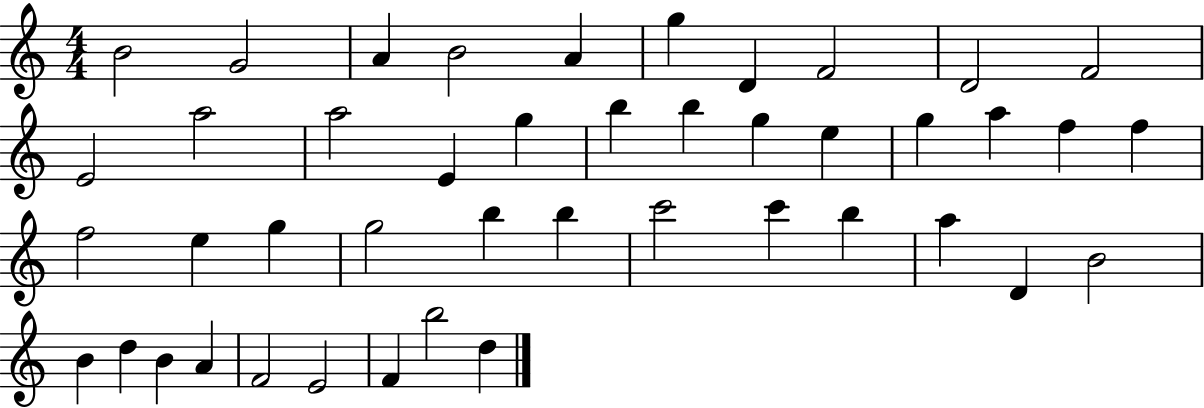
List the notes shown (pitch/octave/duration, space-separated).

B4/h G4/h A4/q B4/h A4/q G5/q D4/q F4/h D4/h F4/h E4/h A5/h A5/h E4/q G5/q B5/q B5/q G5/q E5/q G5/q A5/q F5/q F5/q F5/h E5/q G5/q G5/h B5/q B5/q C6/h C6/q B5/q A5/q D4/q B4/h B4/q D5/q B4/q A4/q F4/h E4/h F4/q B5/h D5/q